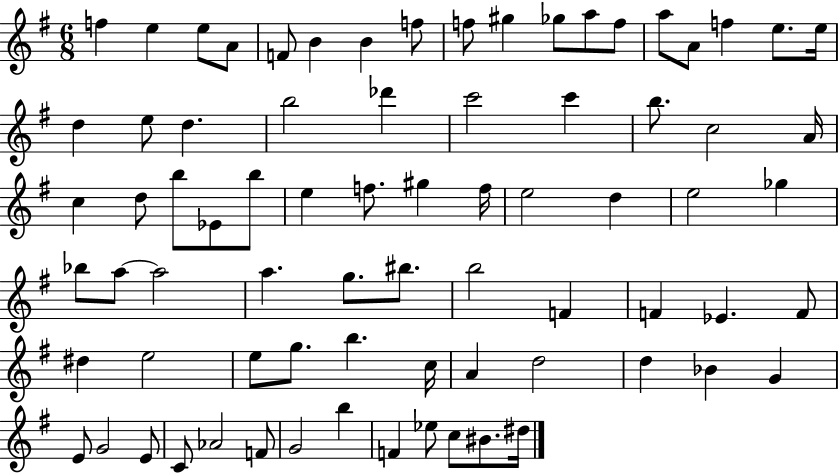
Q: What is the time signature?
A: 6/8